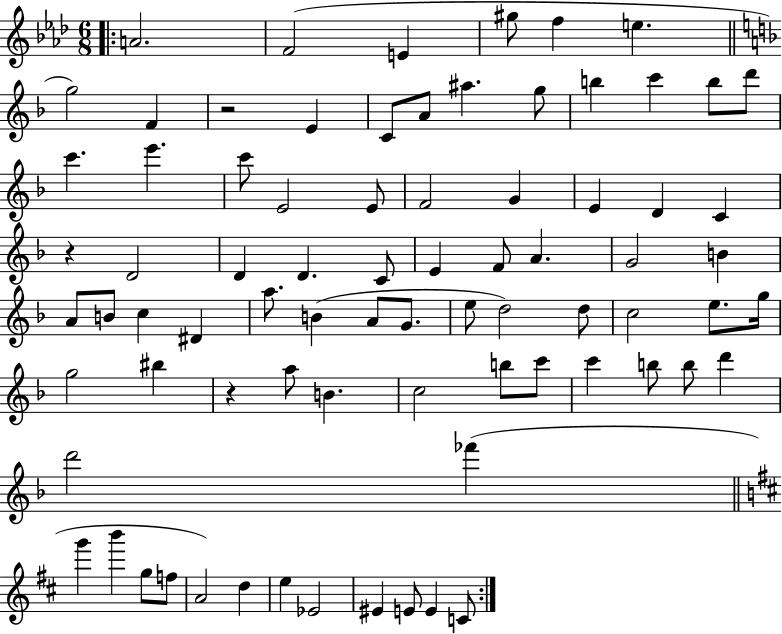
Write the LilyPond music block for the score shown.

{
  \clef treble
  \numericTimeSignature
  \time 6/8
  \key aes \major
  \repeat volta 2 { \bar ".|:" a'2. | f'2( e'4 | gis''8 f''4 e''4. | \bar "||" \break \key f \major g''2) f'4 | r2 e'4 | c'8 a'8 ais''4. g''8 | b''4 c'''4 b''8 d'''8 | \break c'''4. e'''4. | c'''8 e'2 e'8 | f'2 g'4 | e'4 d'4 c'4 | \break r4 d'2 | d'4 d'4. c'8 | e'4 f'8 a'4. | g'2 b'4 | \break a'8 b'8 c''4 dis'4 | a''8. b'4( a'8 g'8. | e''8 d''2) d''8 | c''2 e''8. g''16 | \break g''2 bis''4 | r4 a''8 b'4. | c''2 b''8 c'''8 | c'''4 b''8 b''8 d'''4 | \break d'''2 fes'''4( | \bar "||" \break \key d \major g'''4 b'''4 g''8 f''8 | a'2) d''4 | e''4 ees'2 | eis'4 e'8 e'4 c'8 | \break }
}